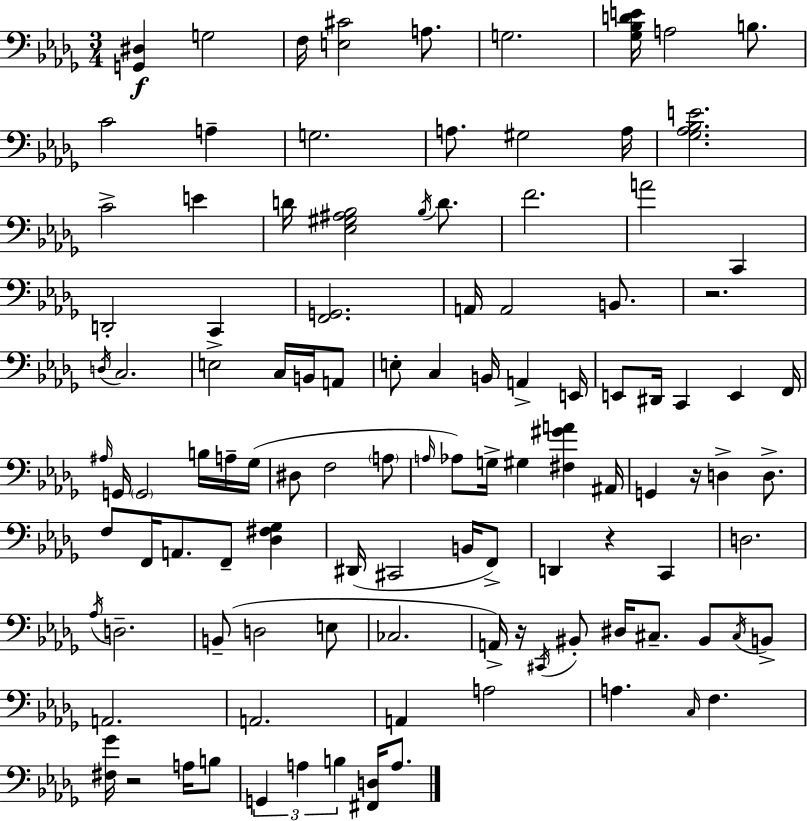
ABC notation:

X:1
T:
M:3/4
L:1/8
K:Bbm clef=bass
!f![=G,,^D,]2 =G,4 | F,/2 [=E,^C]4 =A,3/2 | =G,6 | [G,B,=D=E]/2 =A,4 =B,3/2 |
C4 !tenuto!=A,2 | =G,6 | =A,3/2 ^G,4 =A,/2 | [G,A,B,=E]6 |
!accent!C4 =E2 | =D/2 [E,^G,^A,B,]4 {/B,/2} =D3/2 | F6 | =A4 C,,2 |
.=D,,4 C,,2 | [F,,=G,,]6 | =A,,/2 =A,,4 =B,,3/2 | z6 |
{/=D,/2} C,6 | !accent!=E,4 C,/2 =B,,/2 =A,, | .=E, C,2 =B,,/2 !accent!=A,,2 =E,,/2 | =E,, ^D,,/2 C,,2 =E,,2 F,,/2 |
{^A,/2} =G,,/2 =G,,4 =B,/2 !tenuto!=A,/2 (_G,/2 | ^D, F,4 =A, | {=A,/2} _A,) !accent!=G,/2 ^G,2 [^F,^G=A]2 ^A,,/2 | =G,,2 z/2 !accent!=D,2 !accent!=D,3/2 |
F, F,,/2 =A,,3/2 !tenuto!F,, [D,^F,G,]2 | (^D,,/2 ^C,,4 =B,,/2 !accent!F,,) | =D,,2 z2 C,,2 | =D,6 |
{/A,/2} !tenuto!=D,6 | (!tenuto!=B,, =D,4 =E, | _C,6 | !accent!=A,,/2) z/2 {/^C,,/2} .^B,, ^D,/2 !tenuto!^C,3/2 ^B,, {/^C,/2} !accent!=B,, |
=A,,6 | =A,,6 | =A,,2 =A,4 | =A,3 {C,/2} F,3 |
[^F,G]/2 z4 =A,/2 =B, | (3=G,,2 =A,2 =B,2 [^F,,=D,]/2 =A,3/2 |]